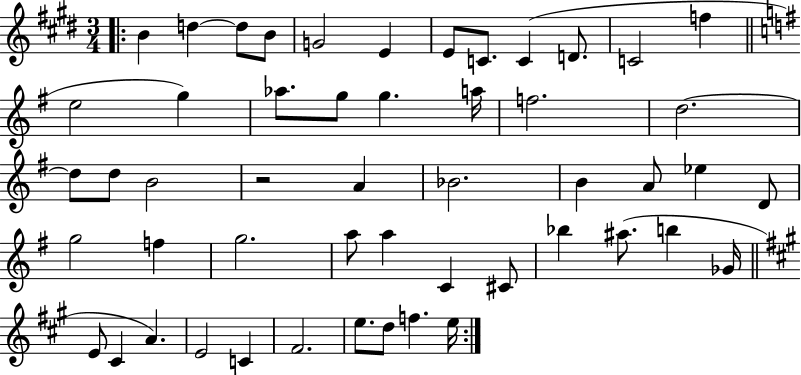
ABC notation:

X:1
T:
M:3/4
L:1/8
K:E
|: B2 =d2- =d B | =G4 E2 | E =C3/2 (=C2 =D3/2 | =C4 =f2 ||
K:G
e4 g2) | _a3/2 g g3 =a/2 | =f6 | d6- |
d d B4 | z4 A2 | _B6 | B2 A _e2 D |
g4 =f2 | g6 | a a2 C2 ^C | _b2 (^a3/2 =b2 _G/2 ||
K:A
E C2 A3) | E4 =C2 | F6 | e3/2 d =f3 e/2 :|